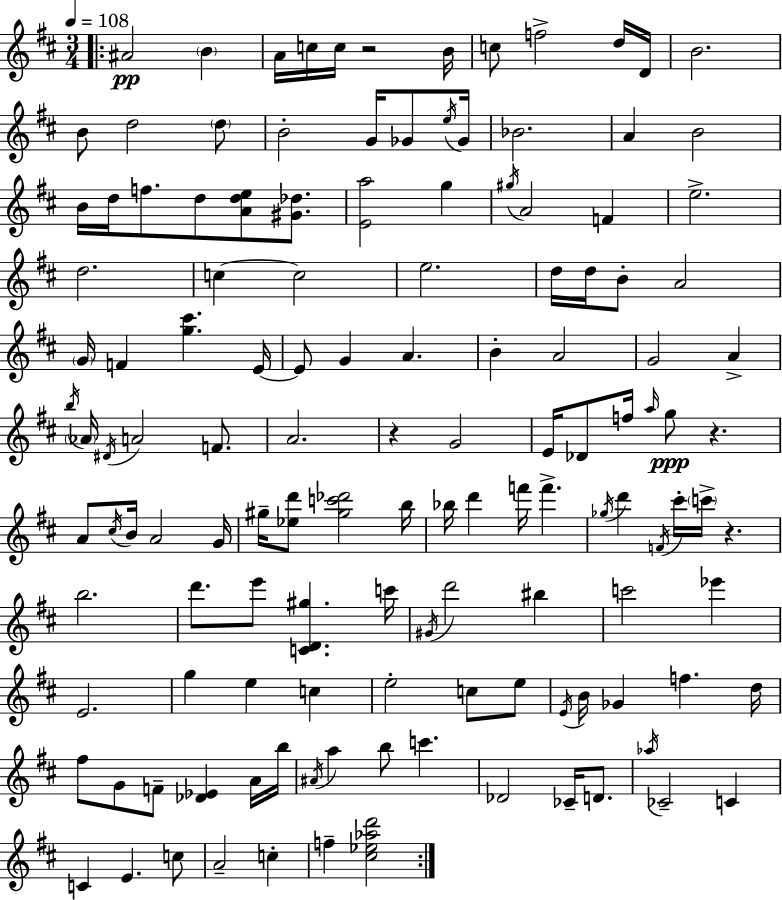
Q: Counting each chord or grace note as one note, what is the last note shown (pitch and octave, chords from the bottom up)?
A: [C#5,Eb5,Ab5,D6]